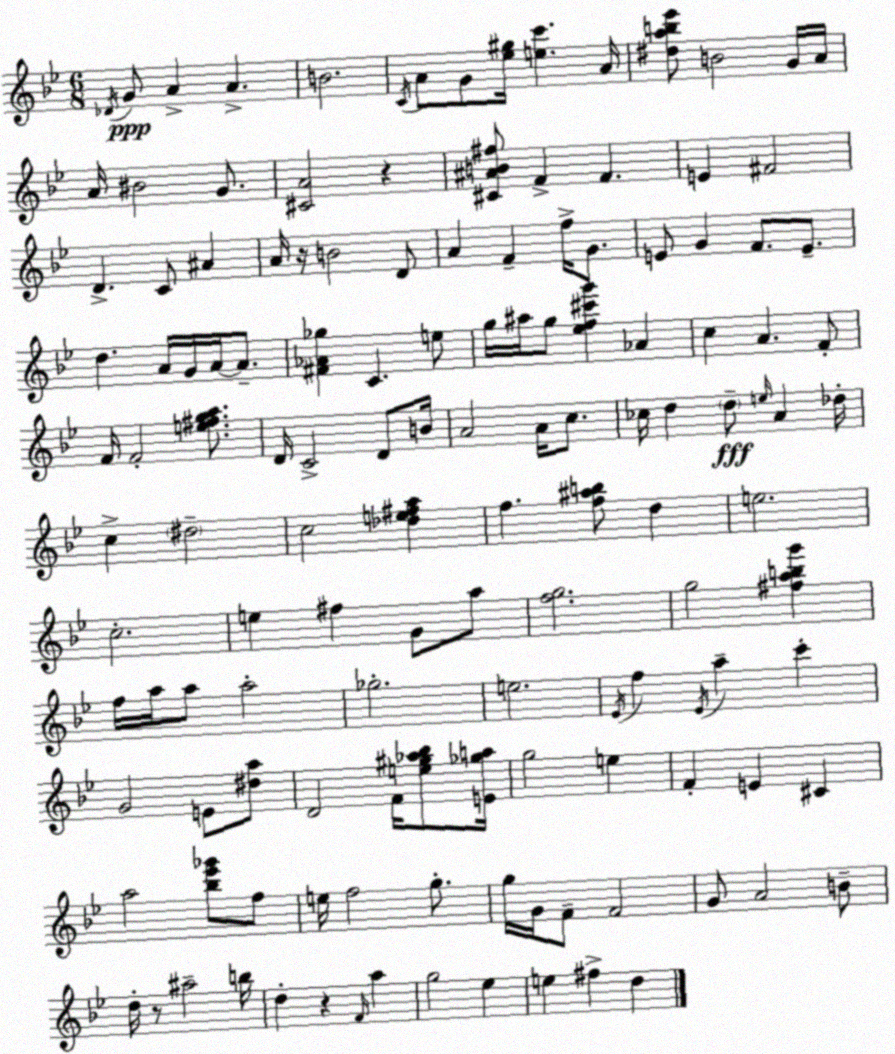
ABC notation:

X:1
T:
M:6/8
L:1/8
K:Bb
{/_D/2} !ppp!G !accent!A2 !accent!A3 | =B6 | {/C/2} A G [e^g]/2 [=ec']3 A/2 | [^da=be'] =B4 G/2 A/2 |
A/2 ^B4 G3/2 | [^CA]4 z2 | [^C^A=B^f] !accent!=F2 =F3 | =E2 ^F4 |
!accent!D3 C ^A2 | A/2 z/2 =B4 D | A2 !tenuto!F2 !accent!f/2 G3/2 | =E G2 F3/2 !tenuto!=E3/2 |
d3 A/2 G/2 A/2- !tenuto!A3/2 | [^F_A_g]2 C3 =e | g/2 ^a/2 g [ef^c'g']2 _A2 | c2 A3 .F |
F/2 .F4 [=e^fga]3/2 | D/2 !accent!C4 D =B/2 | A4 A/2 c3/2 | _c/2 d2 !fff!!tenuto!d {=e/2} A2 ._d/2 |
!accent!c2 !tenuto!^d4 | c4 [_d=e^fa]2 | f3 [f^a=b] d2 | =e6 |
.c6 | =e2 ^f2 G a | [fg]6 | g4 [^fa=bg']2 |
f/2 a/2 a .a4 | ._g6 | =e6 | {/E/2} f2 {/E/2} !tenuto!a2 .c'2 |
G4 =E [^da] | D4 F/2 [=e^g_ab] [=E_g=a]/2 | g4 =e2 | .F2 =E2 ^C2 |
a4 [be'_g'] f | =e/2 f4 .g3/2 | g/2 G/2 !tenuto!F F4 | G A4 !tenuto!=B |
.d/2 z !tenuto!^a4 =b/2 | .d2 z2 {F/2} a2 | g4 e2 | =e2 !accent!^f2 d2 |]